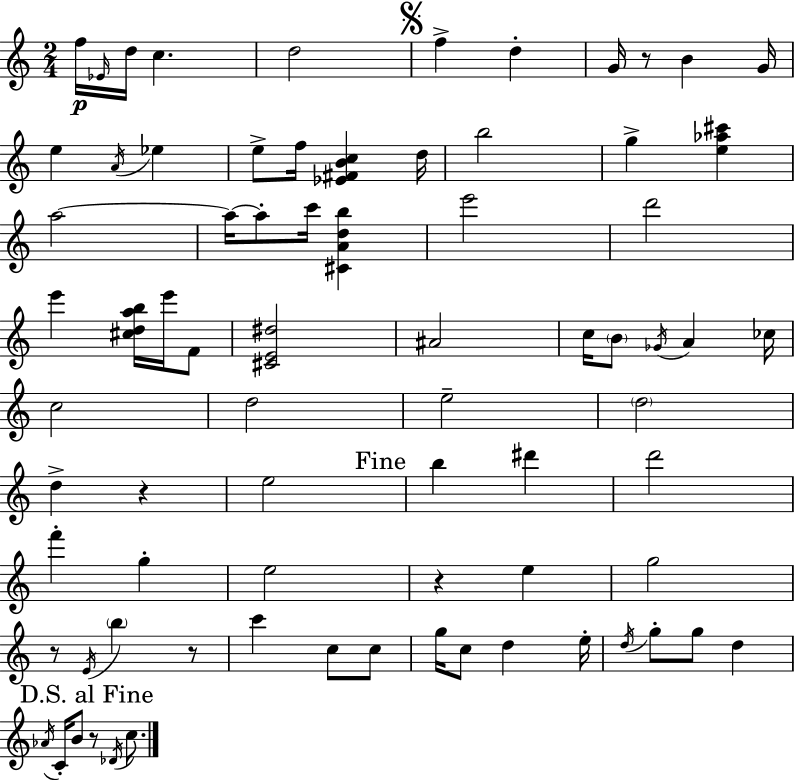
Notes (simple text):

F5/s {Eb4/s} D5/s C5/q. D5/h F5/q D5/q G4/s R/e B4/q G4/s E5/q {A4/s} Eb5/q E5/e F5/s [Eb4,F#4,B4,C5]/q D5/s B5/h G5/q [E5,Ab5,C#6]/q A5/h A5/s A5/e C6/s [C#4,A4,D5,B5]/q E6/h D6/h E6/q [C#5,D5,A5,B5]/s E6/s F4/e [C#4,E4,D#5]/h A#4/h C5/s B4/e {Gb4/s} A4/q Cb5/s C5/h D5/h E5/h D5/h D5/q R/q E5/h B5/q D#6/q D6/h F6/q G5/q E5/h R/q E5/q G5/h R/e {E4/s} B5/q R/e C6/q C5/e C5/e G5/s C5/e D5/q E5/s {D5/s} G5/e G5/e D5/q {Ab4/s} C4/s B4/e R/e {Db4/s} C5/e.